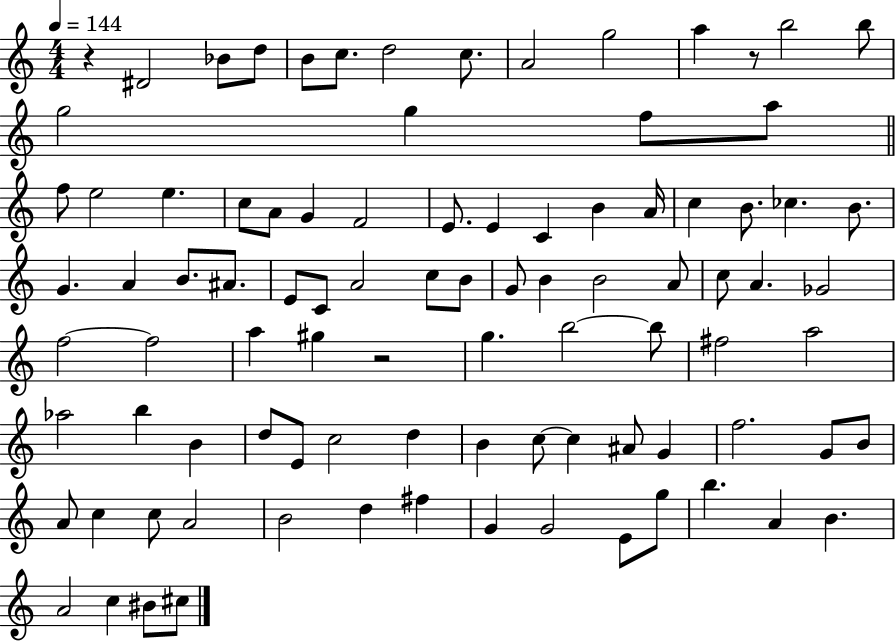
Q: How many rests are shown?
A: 3